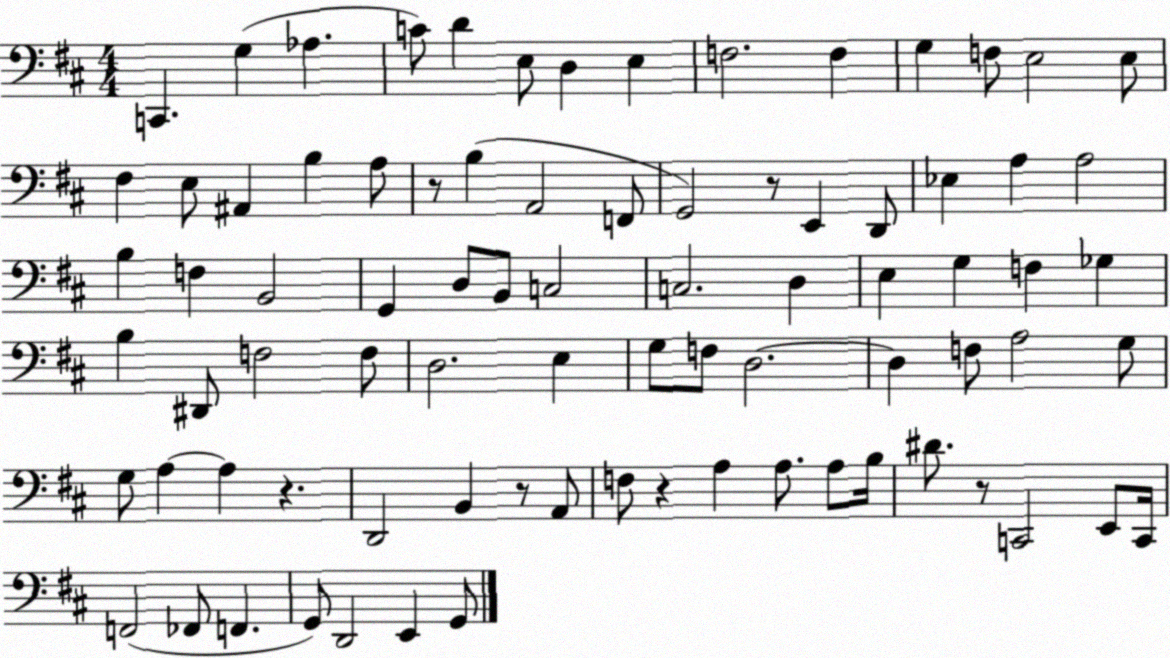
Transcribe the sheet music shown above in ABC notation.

X:1
T:
M:4/4
L:1/8
K:D clef=bass
=C,,3 (G,2 _A,3 | =C) D2 E, D,2 E,2 | =F,6 =F,2 | G,2 =F, E,4 E, |
F,2 E, ^A,,2 B,2 =A, | z (B,2 A,,4 =F,, | G,,4) z E,,2 D,, | _E,2 A,2 A,4 |
B,2 =F,2 B,,4 | G,,2 D, B,, =C,4 | =C,6 D,2 | E,2 G,2 =F,2 _G,2 |
B,2 ^D,, =F,4 =F, | D,6 E,2 | G, =F, D,6- | D,2 =F, A,4 G, |
G, A,2- A,2 z3 | D,,4 B,,2 z A,, | =F, z2 A,2 A,3/2 A, B,/2 | ^D3/2 z =C,,4 E,, =C,,/2 |
(=F,,4 _F,, =F,,3 | G,,) D,,4 E,,2 G,, |]